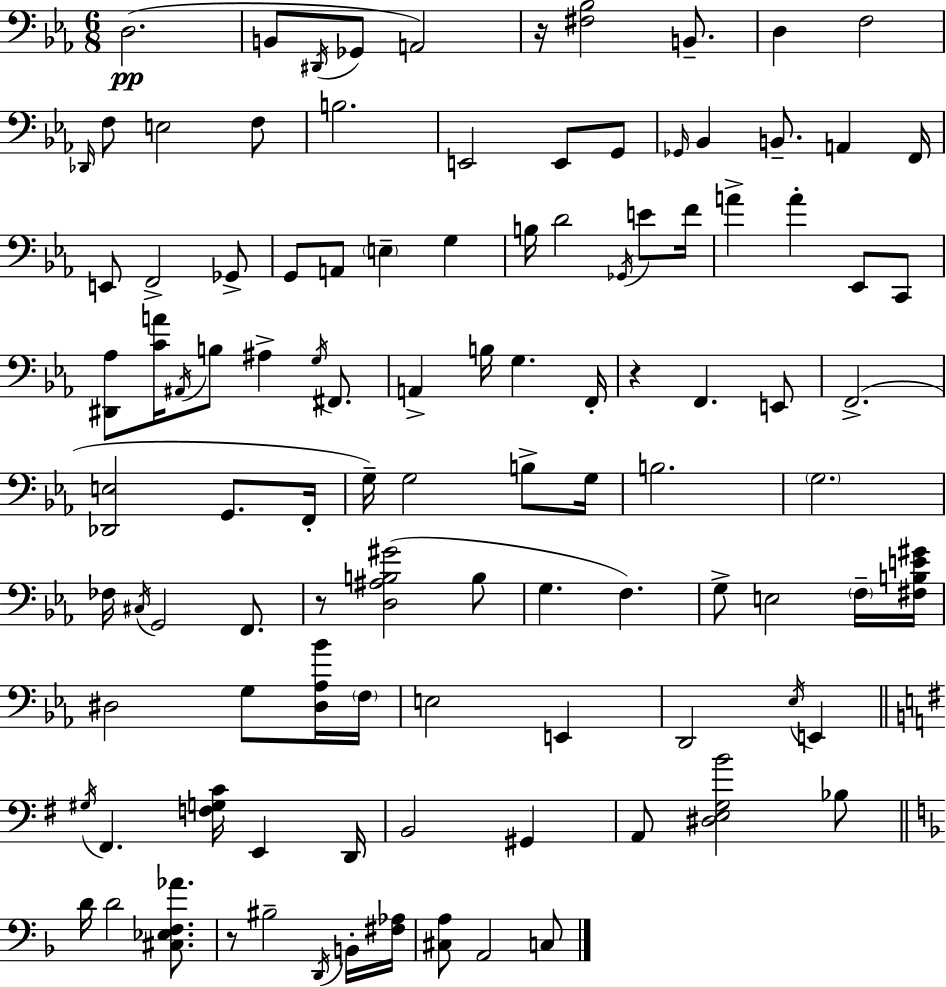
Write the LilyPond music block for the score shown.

{
  \clef bass
  \numericTimeSignature
  \time 6/8
  \key ees \major
  d2.(\pp | b,8 \acciaccatura { dis,16 } ges,8 a,2) | r16 <fis bes>2 b,8.-- | d4 f2 | \break \grace { des,16 } f8 e2 f8 | b2. | e,2 e,8 g,8 | \grace { ges,16 } bes,4 b,8.-- a,4 f,16 | \break e,8 f,2-> ges,8-> | g,8 a,8 \parenthesize e4-- g4 | b16 d'2 \acciaccatura { ges,16 } e'8 f'16 | a'4-> a'4-. ees,8 c,8 | \break <dis, aes>8 <c' a'>16 \acciaccatura { ais,16 } b8 ais4-> \acciaccatura { g16 } fis,8. | a,4-> b16 g4. f,16-. | r4 f,4. e,8 | f,2.->( | \break <des, e>2 g,8. f,16-. | g16--) g2 b8-> g16 | b2. | \parenthesize g2. | \break fes16 \acciaccatura { cis16 } g,2 f,8. | r8 <d ais b gis'>2( b8 | g4. f4.) | g8-> e2 \parenthesize f16-- <fis b e' gis'>16 | \break dis2 g8 <dis aes bes'>16 \parenthesize f16 | e2 e,4 | d,2 \acciaccatura { ees16 } e,4 | \bar "||" \break \key g \major \acciaccatura { gis16 } fis,4. <f g c'>16 e,4 d,16 | b,2 gis,4 | a,8 <dis e g b'>2 bes8 | \bar "||" \break \key f \major d'16 d'2 <cis ees f aes'>8. | r8 bis2-- \acciaccatura { d,16 } b,16-. <fis aes>16 | <cis a>8 a,2 c8 | \bar "|."
}